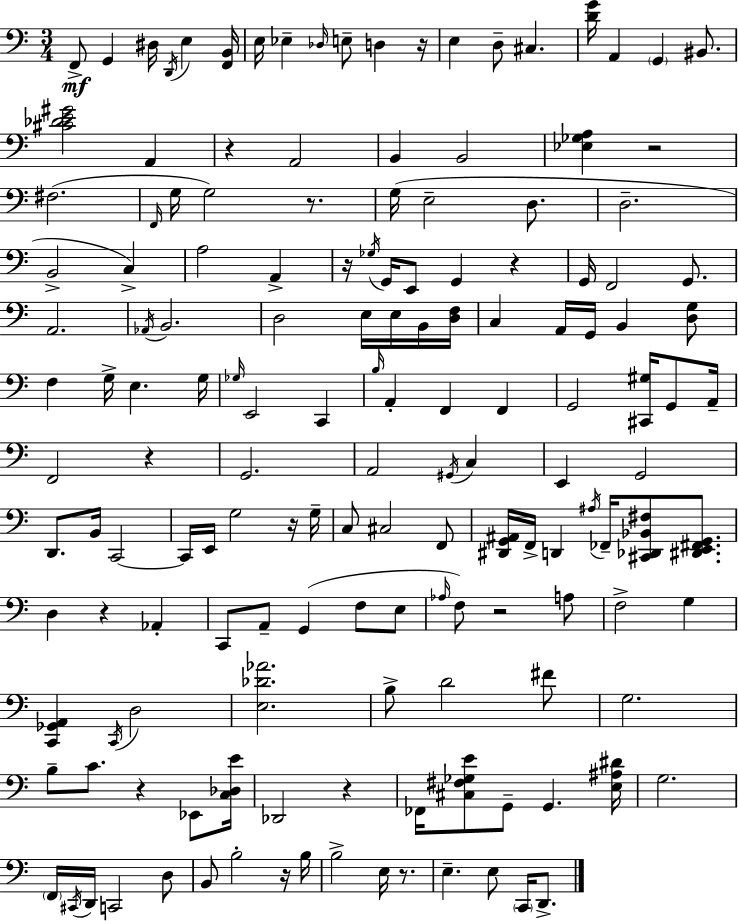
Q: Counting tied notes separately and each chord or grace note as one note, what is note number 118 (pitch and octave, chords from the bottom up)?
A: Eb2